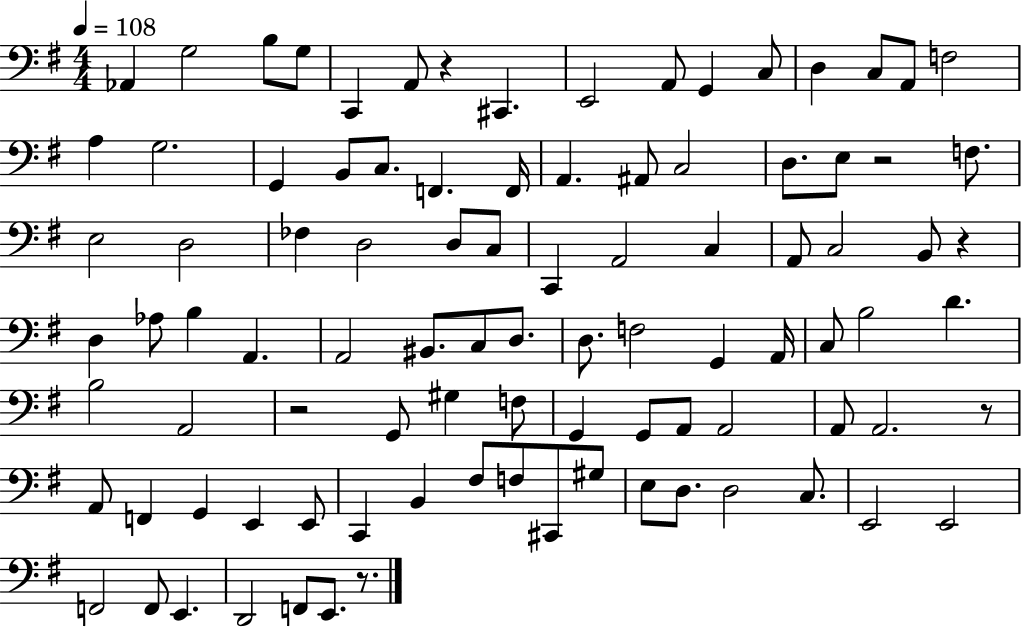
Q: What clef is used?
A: bass